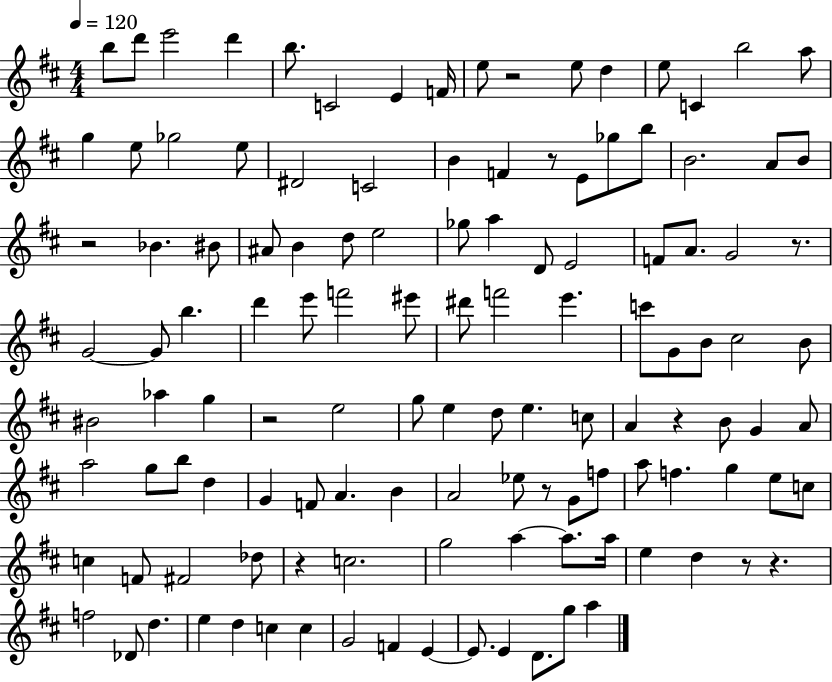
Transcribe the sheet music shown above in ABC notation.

X:1
T:
M:4/4
L:1/8
Q:1/4=120
K:D
b d' e'4 d'2 | b3/2 =C4 E2 =F/2 | e z4 e d2 | e =C2 b4 a |
g2 e _g4 e | ^D4 =C4 | B2 =F2 z E _g b | B6 A B |
z4 _B3 ^B | ^A B2 d e4 | _g a2 D E4 | =F A3/2 G4 z3/2 |
G4- G b3 | d'2 e' =f'4 ^e' | ^d' =f'4 e'3 | =c' G B ^c4 B |
^B4 _a2 g2 | z4 e4 | g e2 d e3 =c | A2 z2 B G2 A |
a4 g b d2 | G2 =F A3 B2 | A4 _e z G =f | a =f3 g2 e =c |
=c2 =F ^F4 _d | z2 =c6 | g4 a2- a3/2 a/2 | e2 d2 z z3 |
=f4 _D =d3 | e2 d2 =c2 =c2 | G4 =F2 E2- | E3/2 E2 D3/2 g a2 |]